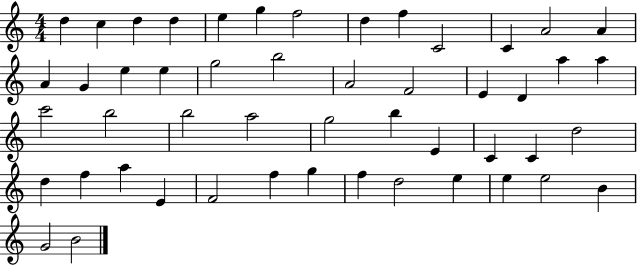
{
  \clef treble
  \numericTimeSignature
  \time 4/4
  \key c \major
  d''4 c''4 d''4 d''4 | e''4 g''4 f''2 | d''4 f''4 c'2 | c'4 a'2 a'4 | \break a'4 g'4 e''4 e''4 | g''2 b''2 | a'2 f'2 | e'4 d'4 a''4 a''4 | \break c'''2 b''2 | b''2 a''2 | g''2 b''4 e'4 | c'4 c'4 d''2 | \break d''4 f''4 a''4 e'4 | f'2 f''4 g''4 | f''4 d''2 e''4 | e''4 e''2 b'4 | \break g'2 b'2 | \bar "|."
}